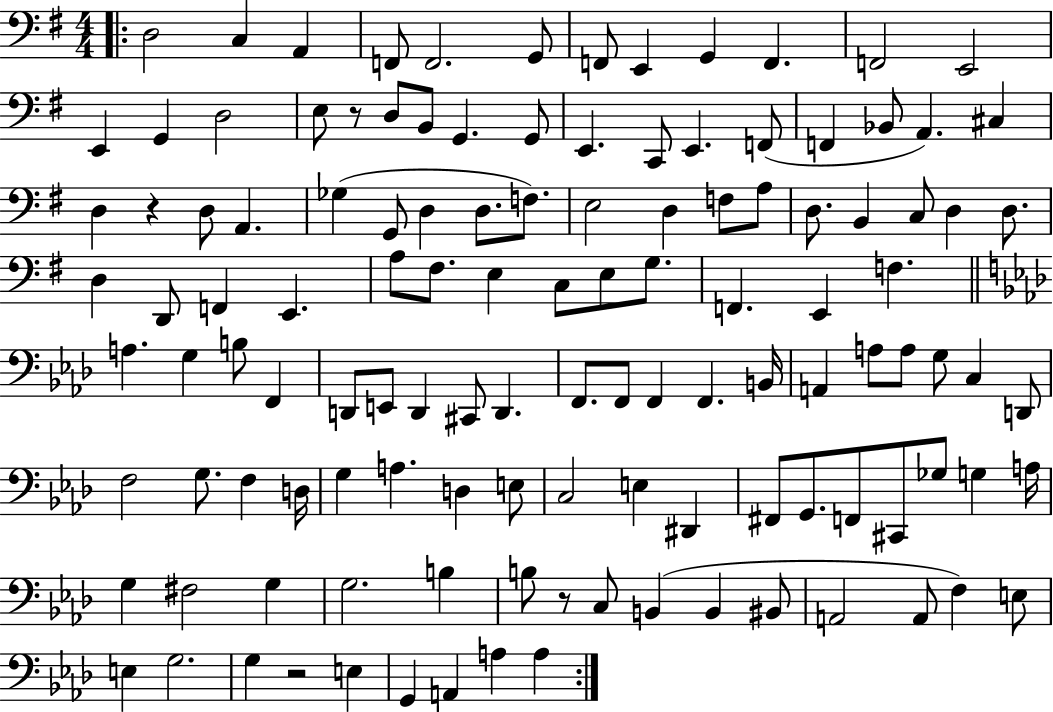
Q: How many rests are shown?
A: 4